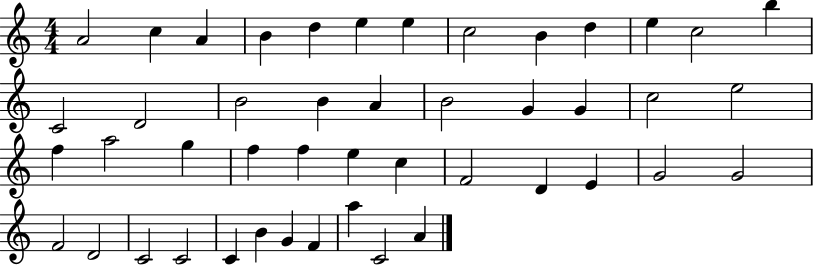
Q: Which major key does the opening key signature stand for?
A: C major